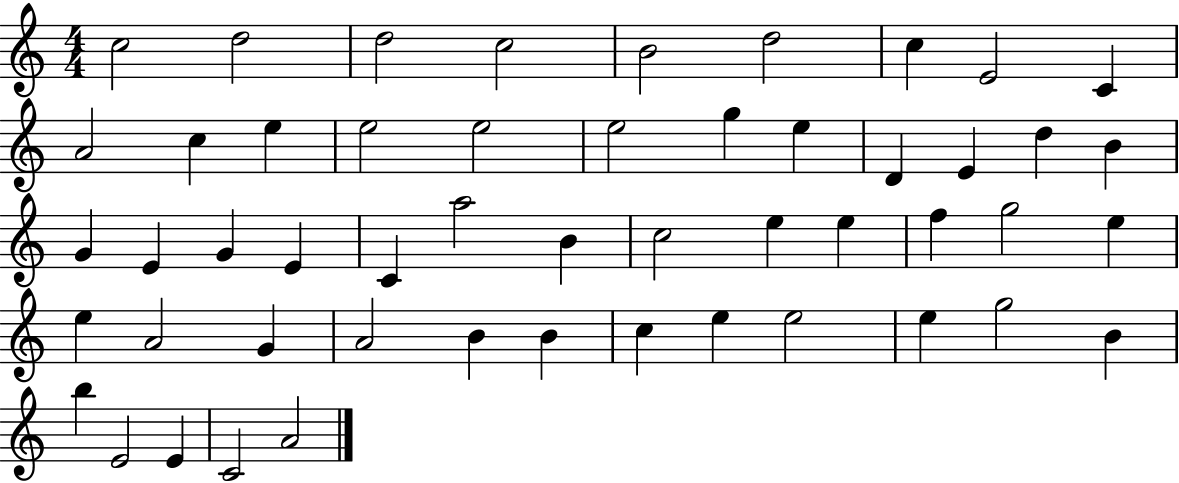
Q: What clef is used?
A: treble